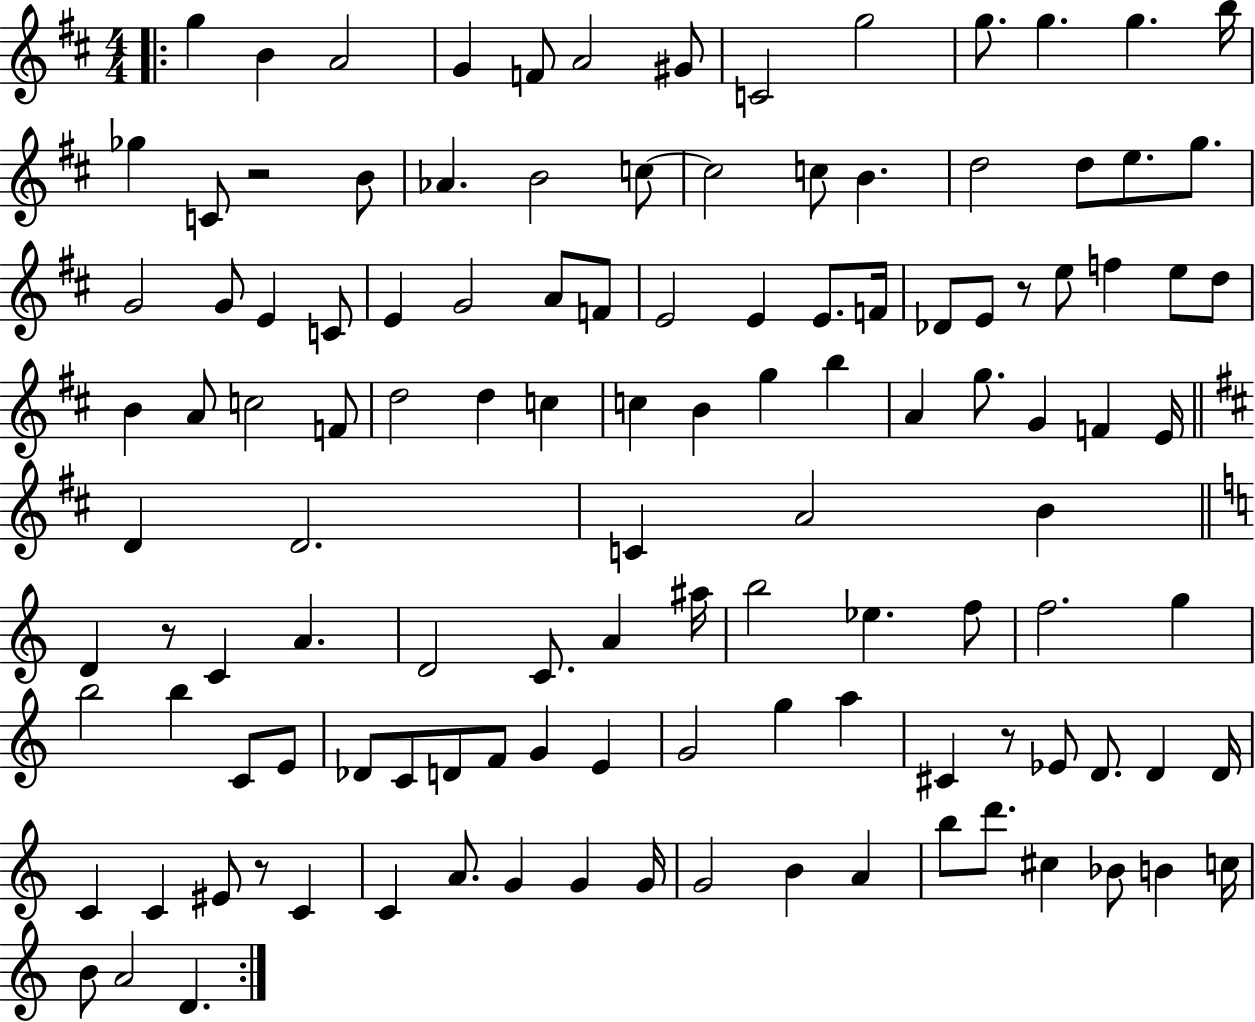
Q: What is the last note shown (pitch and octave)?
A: D4